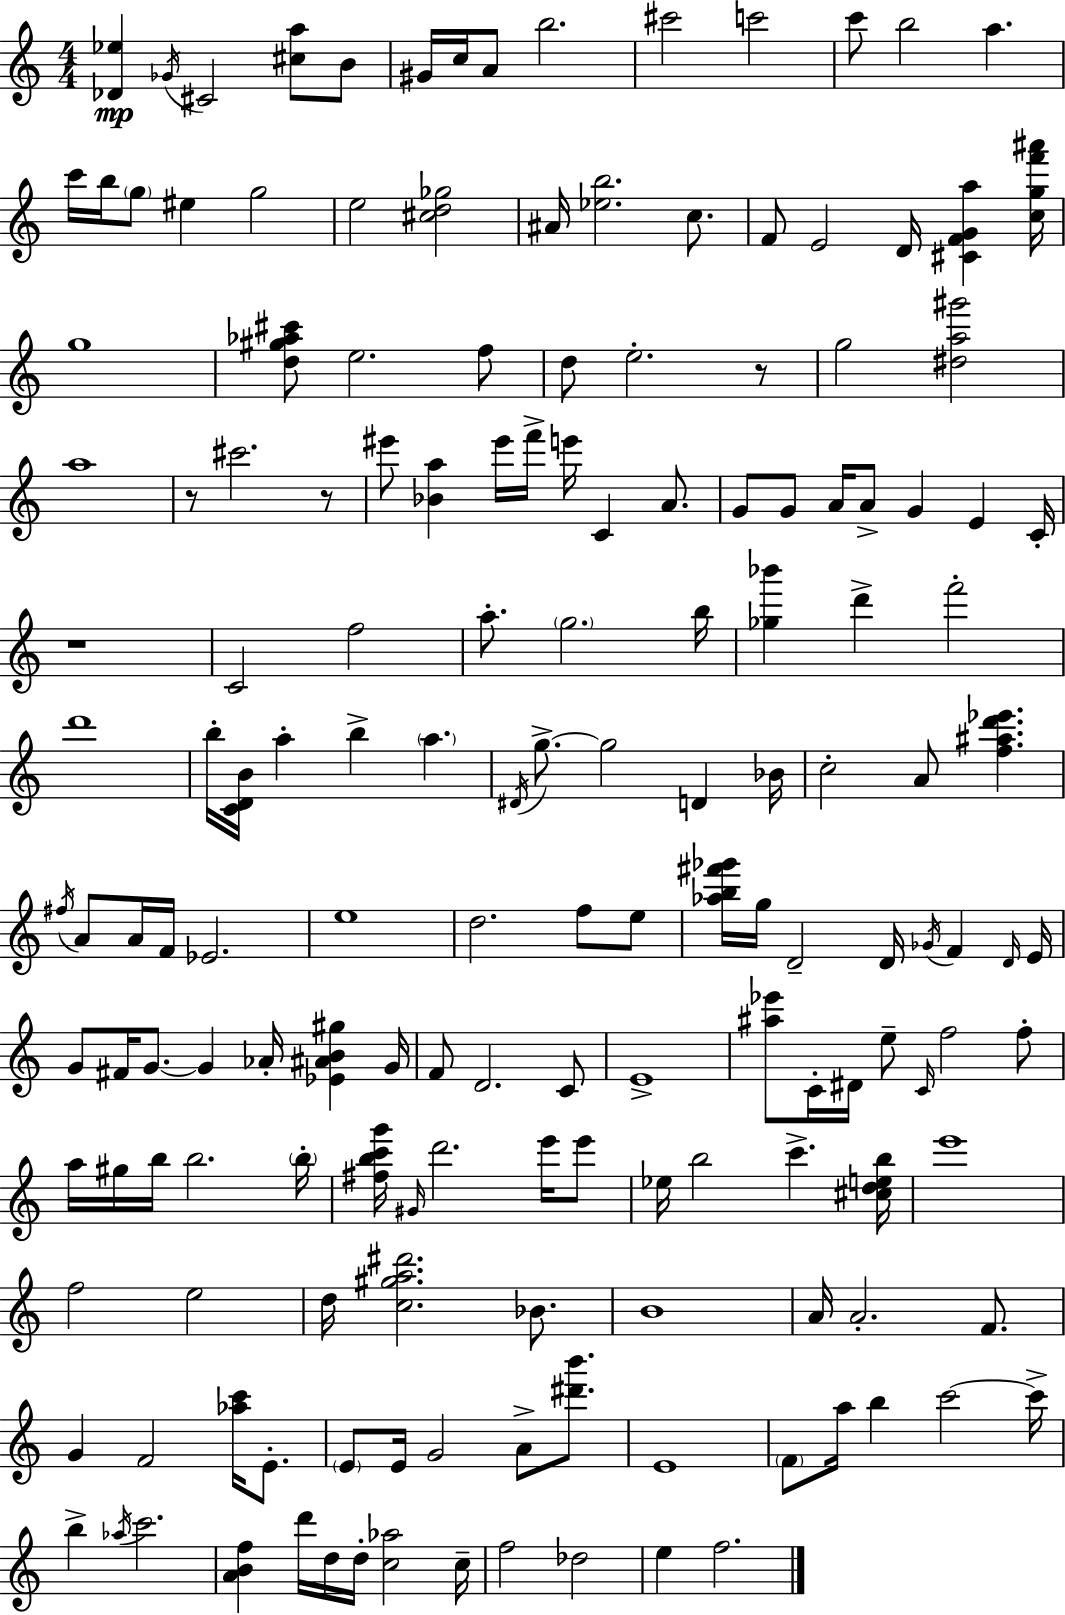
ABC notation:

X:1
T:
M:4/4
L:1/8
K:Am
!mp![_D_e]2 {/_G/2} ^C4 [^ca] B | ^G/2 c/2 A b6 | ^c'4 =c'4 | c' b4 a3 |
c'/2 b/2 g ^e2 g4 | e4 [^cd_g]4 | ^A/2 [_eb]6 c3/2 | F E4 D/2 [^CFGa]2 [=cgf'^a']/2 |
g8 | [d^g_a^c'] e6 f | d .e6 z | g4 [^da^g']4 |
a8 | z ^c'6 z | ^e' [_Ba]2 ^e'/2 !accent!f'/2 =e'/2 C2 A3/2 | G G A/2 !accent!A G2 E2 .C/2 |
z8 | C4 f4 | .a3/2 g6 b/2 | [_g_b']2 !accent!d'2 .f'4 |
d'8 | .b/2 [CDB]/2 .a2 !accent!b2 a3 | {/^D/2} !accent!g3/2- g4 =D2 _B/2 | .c4 A [f^ad'_e']3 |
{/^f/2} A A/2 =F/2 _E6 | e8 | d6 f e | [_ab^f'_g']/2 =g/2 !tenuto!D4 D/2 {/_G/2} =F2 {D/2} E/2 |
G ^F/2 G3/2- G2 ._A/2 [_E^AB^g]2 =G/2 | F D6 C | !accent!E8 | [^a_e'] .C/2 ^D/2 !tenuto!=e {C/2} f4 .f |
a/2 ^g/2 b/2 b6 .b/2 | [^fbc'g']/2 {^G/2} d'6 e'/2 e' | _e/2 b4 !accent!c'3 [^cd=eb]/2 | e'8 |
f4 e4 | d/2 [c^ga^d']6 _B3/2 | B8 | A/2 .A6 F3/2 |
G2 F4 [_ac']/2 .E3/2 | E E/2 G4 !accent!A [^d'b']3/2 | E8 | F a/2 b2 c'4- !accent!c'/2 |
!accent!b2 {/_a/2} c'6 | [ABf]2 d'/2 d/2 .d/2 [c_a]4 !tenuto!c/2 | f4 _d4 | e2 f6 |]